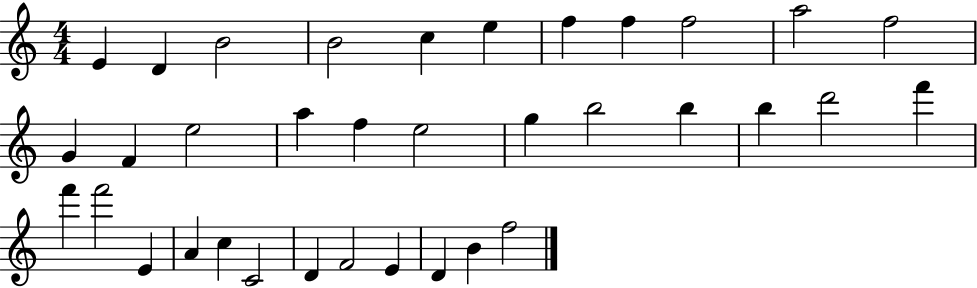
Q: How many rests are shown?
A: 0